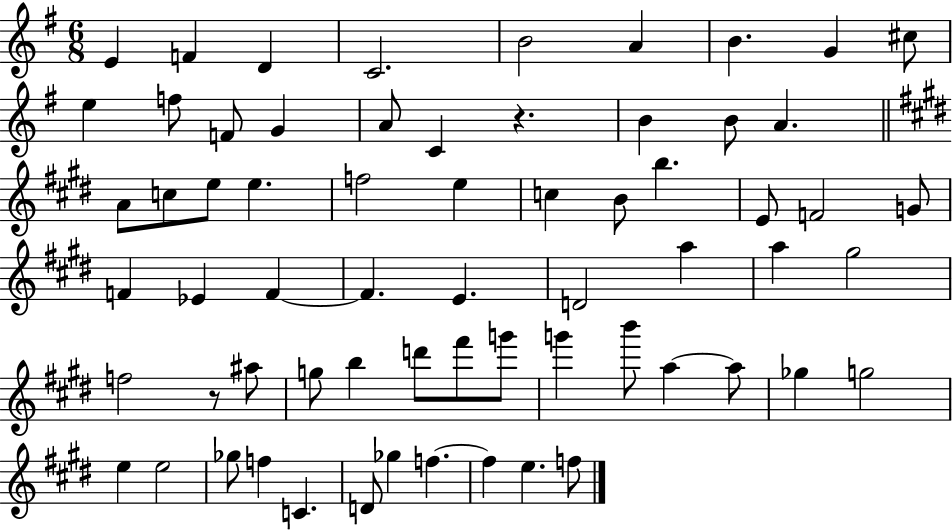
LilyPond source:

{
  \clef treble
  \numericTimeSignature
  \time 6/8
  \key g \major
  e'4 f'4 d'4 | c'2. | b'2 a'4 | b'4. g'4 cis''8 | \break e''4 f''8 f'8 g'4 | a'8 c'4 r4. | b'4 b'8 a'4. | \bar "||" \break \key e \major a'8 c''8 e''8 e''4. | f''2 e''4 | c''4 b'8 b''4. | e'8 f'2 g'8 | \break f'4 ees'4 f'4~ | f'4. e'4. | d'2 a''4 | a''4 gis''2 | \break f''2 r8 ais''8 | g''8 b''4 d'''8 fis'''8 g'''8 | g'''4 b'''8 a''4~ a''8 | ges''4 g''2 | \break e''4 e''2 | ges''8 f''4 c'4. | d'8 ges''4 f''4.~ | f''4 e''4. f''8 | \break \bar "|."
}